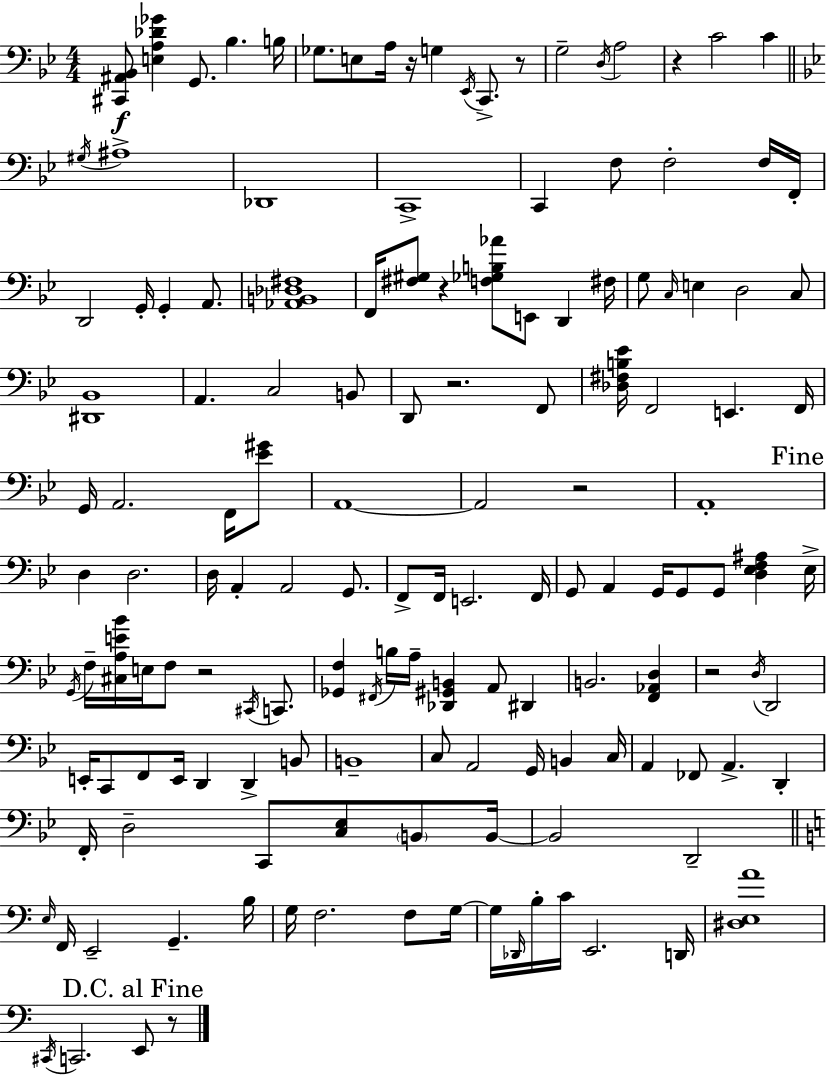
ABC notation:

X:1
T:
M:4/4
L:1/8
K:Gm clef=bass
!f![^C,,^A,,B,,] [=E,=A,_D_G]2 =G,,3/2 B,3 =B,/2 | _G,3/2 =E, A,/2 z/2 =G,2 {/_E,,/2} !accent!C,,3/2 z | !tenuto!G,4 {/D,/2} A,4 | z2 C4 C2 ||
K:Bb clef=bass
{/^G,/2} !accent!^A,8 | _D,,8 | !accent!C,,8 | C,,2 F, .F,4 F,/2 .F,,/2 |
D,,4 .G,,/2 .G,,2 A,,3/2 | [_A,,=B,,_D,^F,]8 | F,,/2 [^F,^G,] z2 [=F,_G,=B,_A] =E,, D,,2 ^F,/2 | G, {C,/2} =E,2 D,4 C, |
[^D,,B,,]8 | A,,3 C,4 =B,, | D,, z6 F,, | [_D,^F,=B,E]/2 =F,,4 =E,,3 =F,,/2 |
G,,/2 A,,6 F,,/2 [E^G] | A,,8- | A,,4 z4 | .A,,8 "^Fine"|
D,2 D,6 | D,/2 .A,,2 A,,4 G,,3/2 | !accent!F,, F,,/2 =E,,6 F,,/2 | G,, A,,2 G,,/2 G,, G,, [D,E,F,^A,]2 !accent!E,/2 |
{/G,,/2} !tenuto!F,/2 [^C,A,=EB]/2 =E,/2 F, z4 {/^C,,/2} =C,,3/2 | [_G,,F,]2 {/^F,,/2} =B,/2 !tenuto!A,/2 [_D,,^G,,=B,,]2 A,, ^D,,2 | =B,,6 [F,,_A,,D,]2 | z4 {/D,/2} D,,4 |
.=E,,/2 C,, F,, =E,,/2 D,,2 !accent!D,,2 =B,, | !tenuto!=B,,8 | C, A,,4 G,,/2 =B,,2 C,/2 | A,,2 _F,, !accent!A,,3 .D,,2 |
.F,,/2 !tenuto!D,4 C,, [C,E,] =B,, =B,,/2- | =B,,4 !tenuto!D,,4 ||
K:C clef=bass
{E,/2} F,,/2 !tenuto!E,,4 !tenuto!G,,3 B,/2 | G,/2 F,6 F, G,/2- | G,/2 {_D,,/2} .B,/2 C/2 E,,6 =D,,/2 | [^D,E,A]8 |
{/^C,,/2} =C,,6 E,, z "^D.C. al Fine"|]